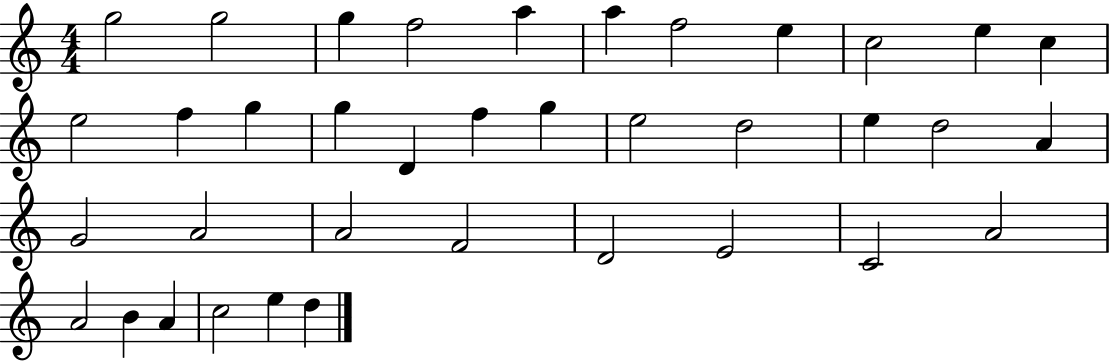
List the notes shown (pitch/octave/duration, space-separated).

G5/h G5/h G5/q F5/h A5/q A5/q F5/h E5/q C5/h E5/q C5/q E5/h F5/q G5/q G5/q D4/q F5/q G5/q E5/h D5/h E5/q D5/h A4/q G4/h A4/h A4/h F4/h D4/h E4/h C4/h A4/h A4/h B4/q A4/q C5/h E5/q D5/q